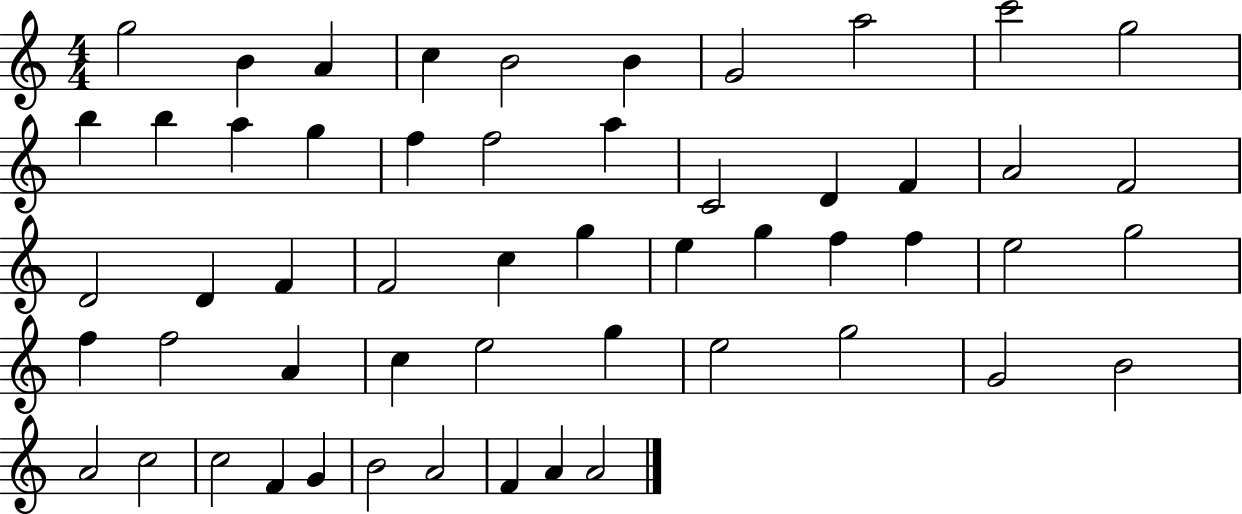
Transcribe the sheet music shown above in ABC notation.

X:1
T:
M:4/4
L:1/8
K:C
g4 B2 A2 | c2 B4 B2 | G4 a4 | c'4 g4 |
b2 b2 a2 g2 | f2 f4 a2 | C4 D2 F2 | A4 F4 |
D4 D2 F2 | F4 c2 g2 | e2 g2 f2 f2 | e4 g4 |
f2 f4 A2 | c2 e4 g2 | e4 g4 | G4 B4 |
A4 c4 | c4 F2 G2 | B4 A4 | F2 A2 A4 |]